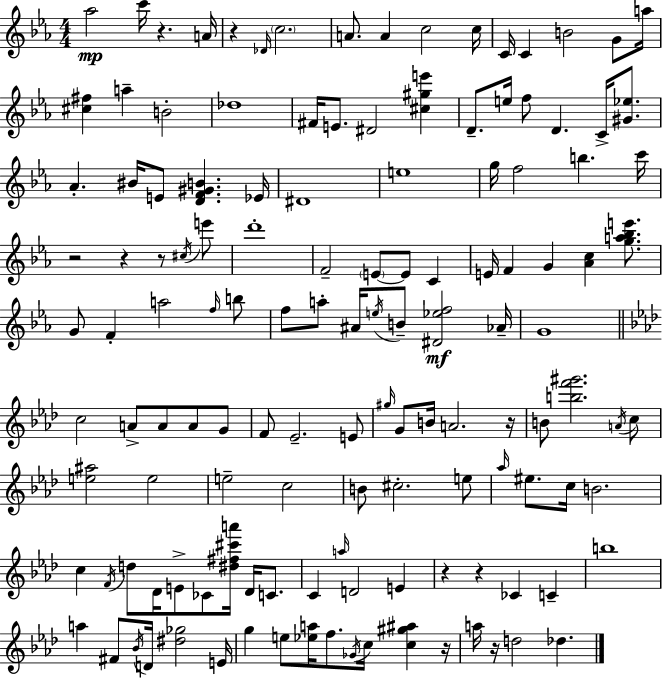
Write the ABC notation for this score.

X:1
T:
M:4/4
L:1/8
K:Cm
!mp!a4 c'/2 z3 =A/2 | z2 {_D/2} c6 | =A3/2 =A2 c4 c/2 | C/2 C2 =B4 G =a/2 |
[^c^f]2 !tenuto!=a2 .=B4 | _d8 | ^F/2 =E3/2 ^D4 [^c^g=e']2 | !tenuto!D3/2 =e/2 f D3 !accent!C/2 [^G_e]3/2 |
.A3 ^B/2 =E [DF^G=B]3 _E/2 | ^D8 | =e8 | g/2 f4 =b3 c'/2 |
z4 z2 z {/^c/2} =e' | .d'8 | !tenuto!F4 =E- =E C2 | =E/2 F2 G2 [Ac]2 [g=ab=e']3/2 |
G .F2 =a4 {f/2} =b | f .=a ^A/2 {/=e/2} !tenuto!=B !mf![^D_ef]4 !tenuto!_A/2 | G8 ||
K:Ab
c4 !accent!=A =A =A G | F !tenuto!E6 =E | {^g/2} =G =B/2 =A6 z/2 | =B [=bf'^g']6 {/=A/2} c |
[=e^a]4 =e4 | !tenuto!=e4 c4 | =B .^c6 =e | {a/2} ^e3/2 c/2 =B6 |
c2 {/F/2} =d _D/2 !accent!=E _C [^d^f^c'=a']/2 _D/2 =C3/2 | C2 {=a/2} =D4 =E2 | z2 z2 _C2 !tenuto!=C2 | =b8 |
=a2 ^F {/B/2} =D/2 [^d_g]4 =E/2 | g2 =e [_e=a]/2 f3/2 {/_G/2} c/2 [c^g^a]2 z/2 | =a/2 z/2 =d4 _d3 |]